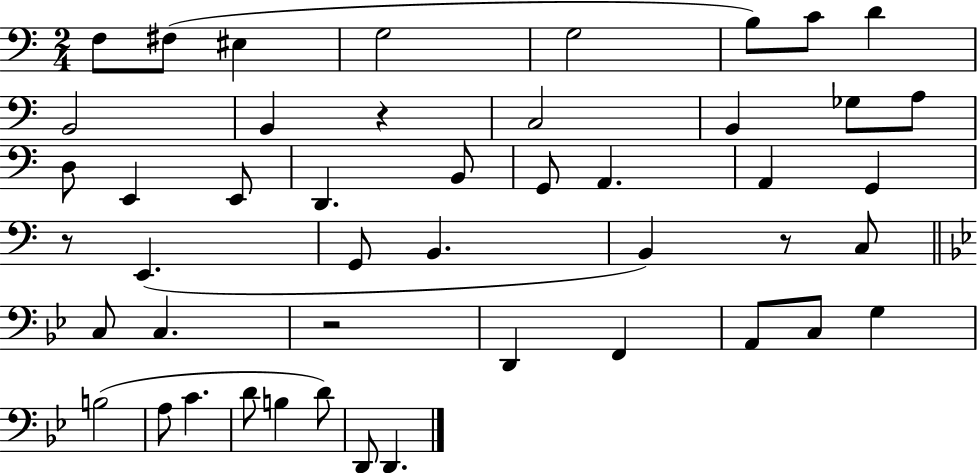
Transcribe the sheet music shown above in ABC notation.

X:1
T:
M:2/4
L:1/8
K:C clef=bass
F, (^F, ^E,2 | G,4 | G,4 | B,) C D2 |
B,,4 | B,,2 z2 | C,4 | B,,2 _G, A, |
D, E,,2 E,, | D,,3 B,, | G,, A,,3 | A,,2 G,,2 |
z (E,,3 | G,, B,,3 | B,,2) z C, ||
K:Bb clef=bass
C, C,3 | z4 | D,,2 F,,2 | A,, C, G,2 |
(=B,4 | A, C3 | D =B,2 D) | D,, D,,3 |]